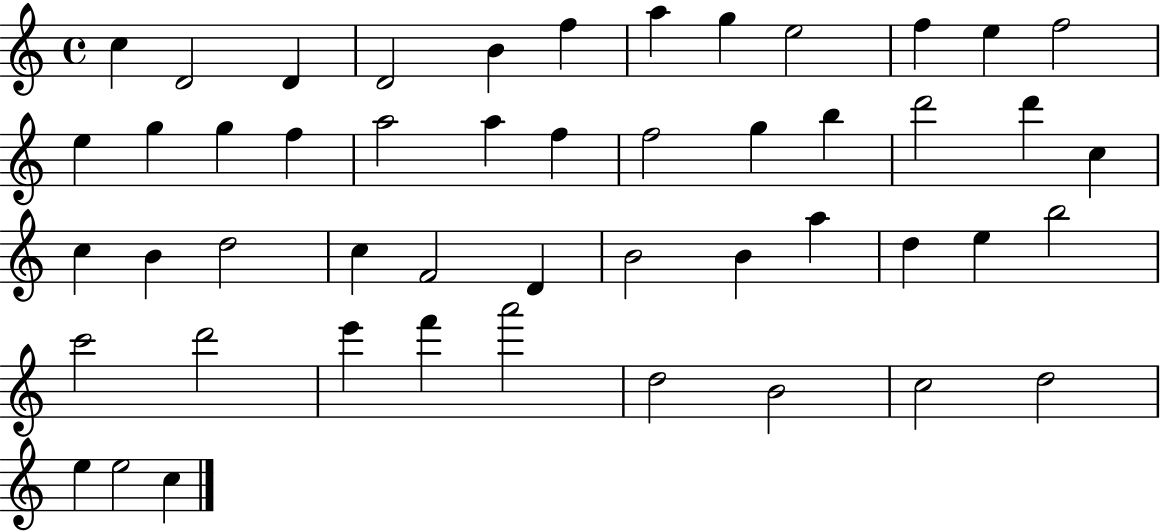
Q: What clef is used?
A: treble